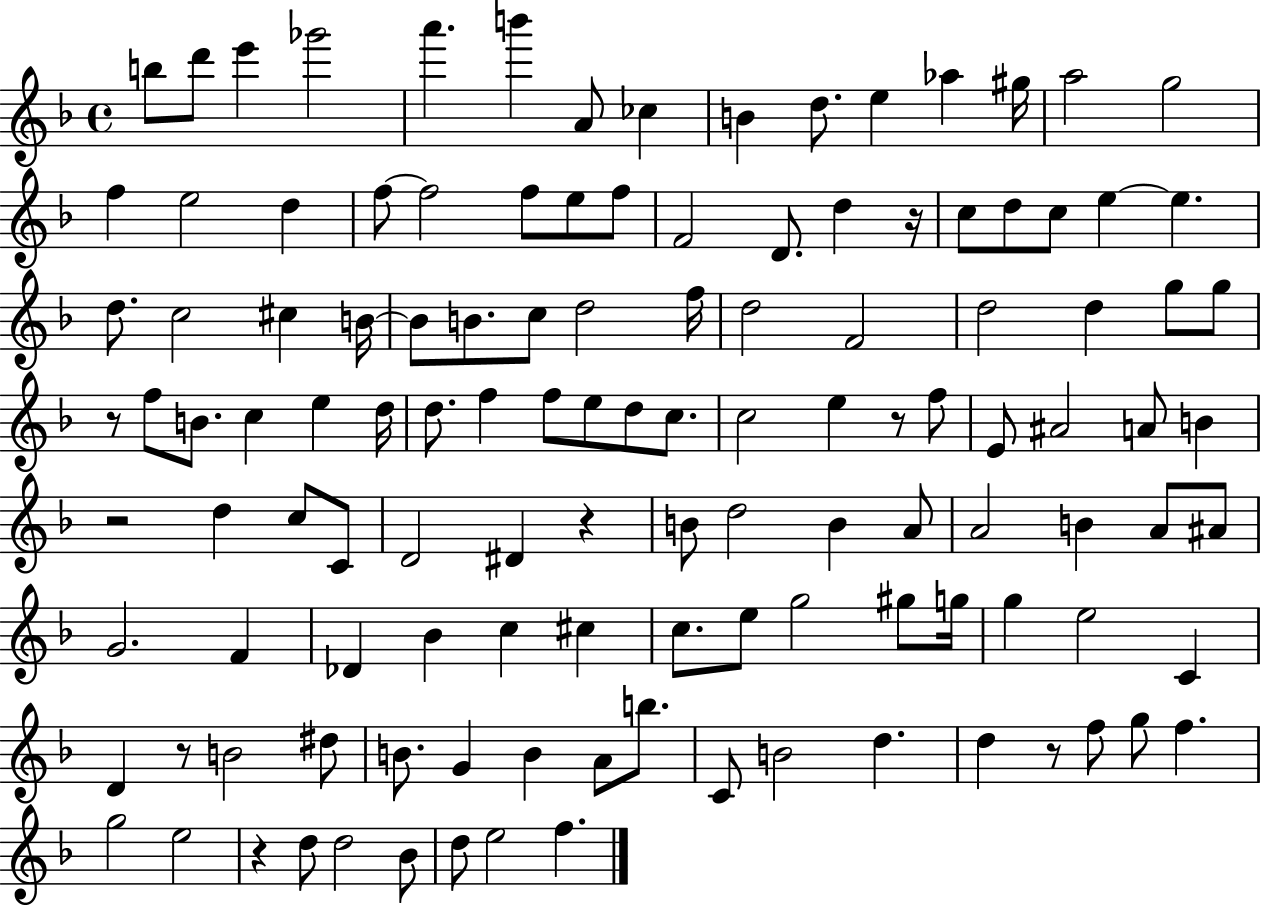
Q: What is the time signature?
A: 4/4